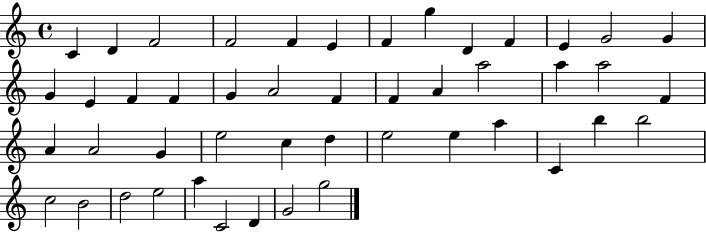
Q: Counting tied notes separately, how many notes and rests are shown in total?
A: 47